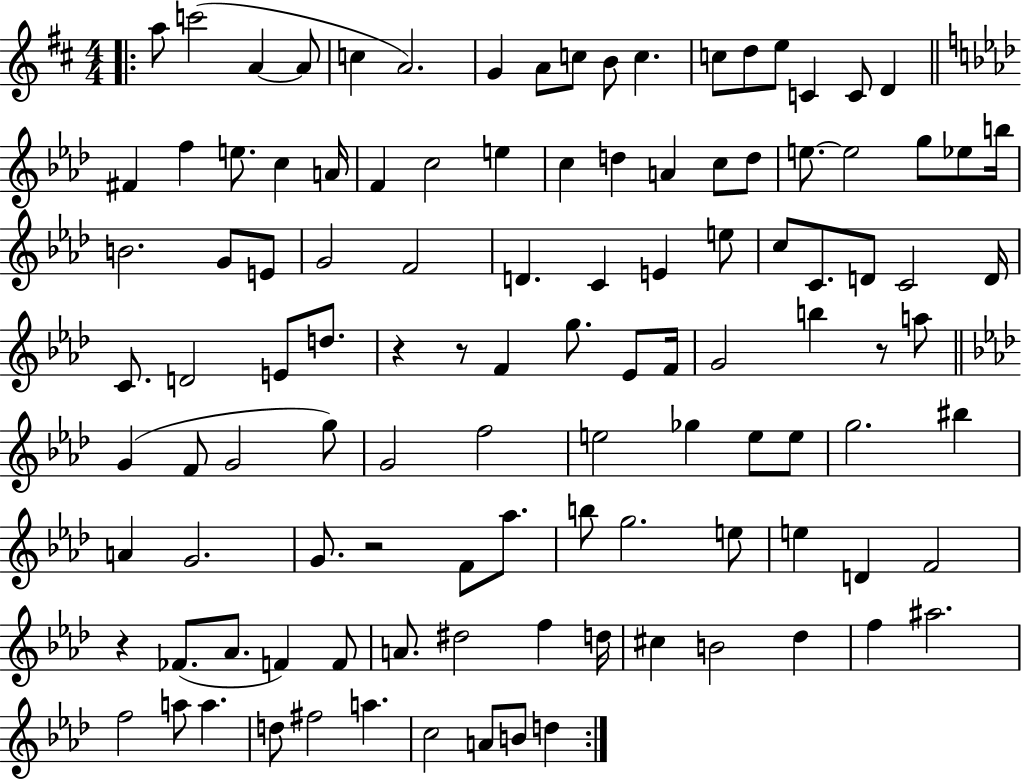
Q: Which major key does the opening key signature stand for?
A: D major